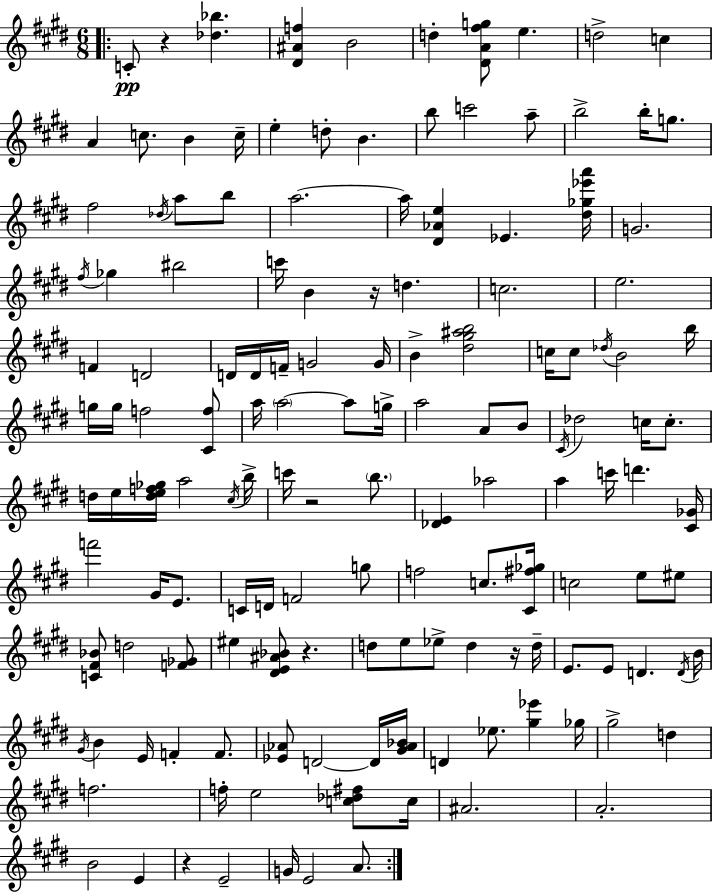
C4/e R/q [Db5,Bb5]/q. [D#4,A#4,F5]/q B4/h D5/q [D#4,A4,F#5,G5]/e E5/q. D5/h C5/q A4/q C5/e. B4/q C5/s E5/q D5/e B4/q. B5/e C6/h A5/e B5/h B5/s G5/e. F#5/h {Db5/s} A5/e B5/e A5/h. A5/s [D#4,Ab4,E5]/q Eb4/q. [D#5,Gb5,Eb6,A6]/s G4/h. {F#5/s} Gb5/q B#5/h C6/s B4/q R/s D5/q. C5/h. E5/h. F4/q D4/h D4/s D4/s F4/s G4/h G4/s B4/q [D#5,G#5,A#5,B5]/h C5/s C5/e {Db5/s} B4/h B5/s G5/s G5/s F5/h [C#4,F5]/e A5/s A5/h A5/e G5/s A5/h A4/e B4/e {C#4/s} Db5/h C5/s C5/e. D5/s E5/s [D5,E5,F5,Gb5]/s A5/h {C#5/s} B5/s C6/s R/h B5/e. [Db4,E4]/q Ab5/h A5/q C6/s D6/q. [C#4,Gb4]/s F6/h G#4/s E4/e. C4/s D4/s F4/h G5/e F5/h C5/e. [C#4,F#5,Gb5]/s C5/h E5/e E#5/e [C4,F#4,Bb4]/e D5/h [F4,Gb4]/e E#5/q [D#4,E4,A#4,Bb4]/e R/q. D5/e E5/e Eb5/e D5/q R/s D5/s E4/e. E4/e D4/q. {D4/s} B4/s {G#4/s} B4/q E4/s F4/q F4/e. [Eb4,Ab4]/e D4/h D4/s [G#4,Ab4,Bb4]/s D4/q Eb5/e. [G#5,Eb6]/q Gb5/s G#5/h D5/q F5/h. F5/s E5/h [C5,Db5,F#5]/e C5/s A#4/h. A4/h. B4/h E4/q R/q E4/h G4/s E4/h A4/e.